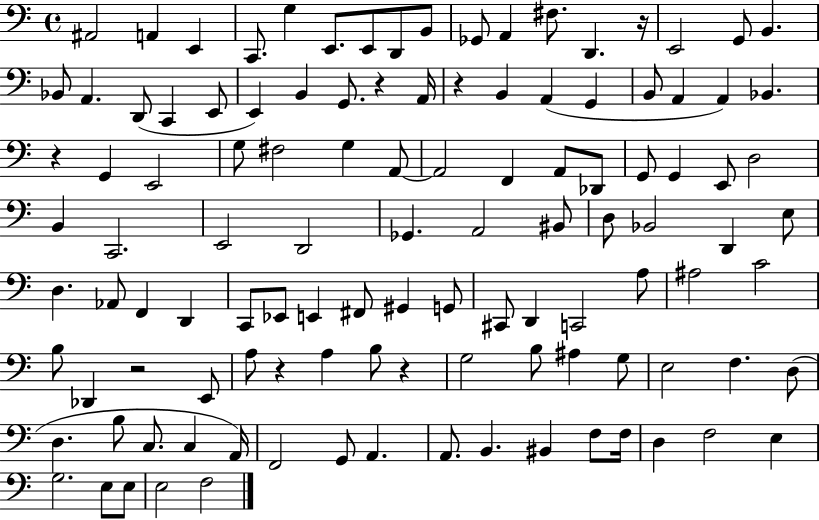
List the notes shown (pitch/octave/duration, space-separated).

A#2/h A2/q E2/q C2/e. G3/q E2/e. E2/e D2/e B2/e Gb2/e A2/q F#3/e. D2/q. R/s E2/h G2/e B2/q. Bb2/e A2/q. D2/e C2/q E2/e E2/q B2/q G2/e. R/q A2/s R/q B2/q A2/q G2/q B2/e A2/q A2/q Bb2/q. R/q G2/q E2/h G3/e F#3/h G3/q A2/e A2/h F2/q A2/e Db2/e G2/e G2/q E2/e D3/h B2/q C2/h. E2/h D2/h Gb2/q. A2/h B#2/e D3/e Bb2/h D2/q E3/e D3/q. Ab2/e F2/q D2/q C2/e Eb2/e E2/q F#2/e G#2/q G2/e C#2/e D2/q C2/h A3/e A#3/h C4/h B3/e Db2/q R/h E2/e A3/e R/q A3/q B3/e R/q G3/h B3/e A#3/q G3/e E3/h F3/q. D3/e D3/q. B3/e C3/e. C3/q A2/s F2/h G2/e A2/q. A2/e. B2/q. B#2/q F3/e F3/s D3/q F3/h E3/q G3/h. E3/e E3/e E3/h F3/h